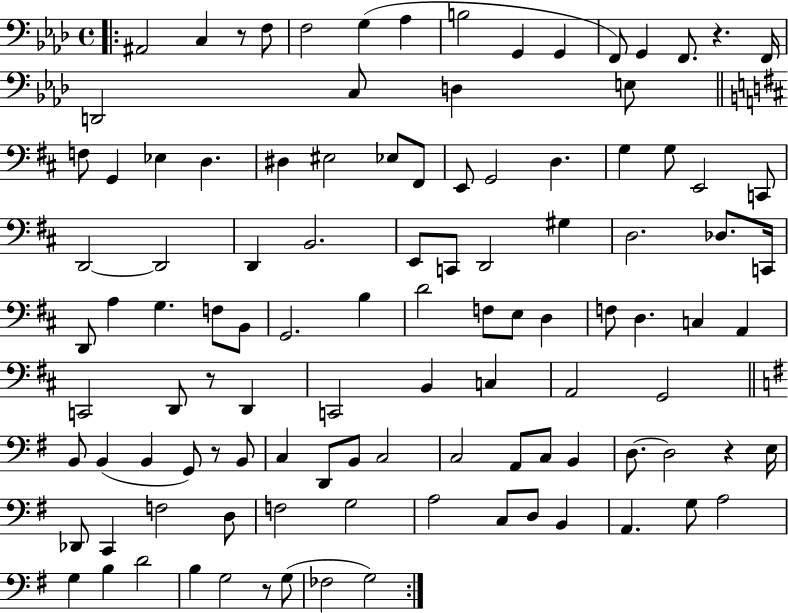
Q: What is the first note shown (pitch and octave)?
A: A#2